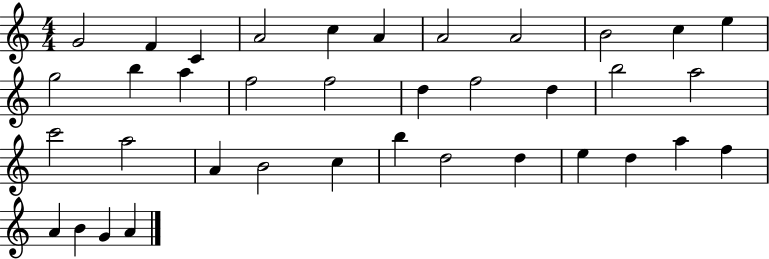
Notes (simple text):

G4/h F4/q C4/q A4/h C5/q A4/q A4/h A4/h B4/h C5/q E5/q G5/h B5/q A5/q F5/h F5/h D5/q F5/h D5/q B5/h A5/h C6/h A5/h A4/q B4/h C5/q B5/q D5/h D5/q E5/q D5/q A5/q F5/q A4/q B4/q G4/q A4/q